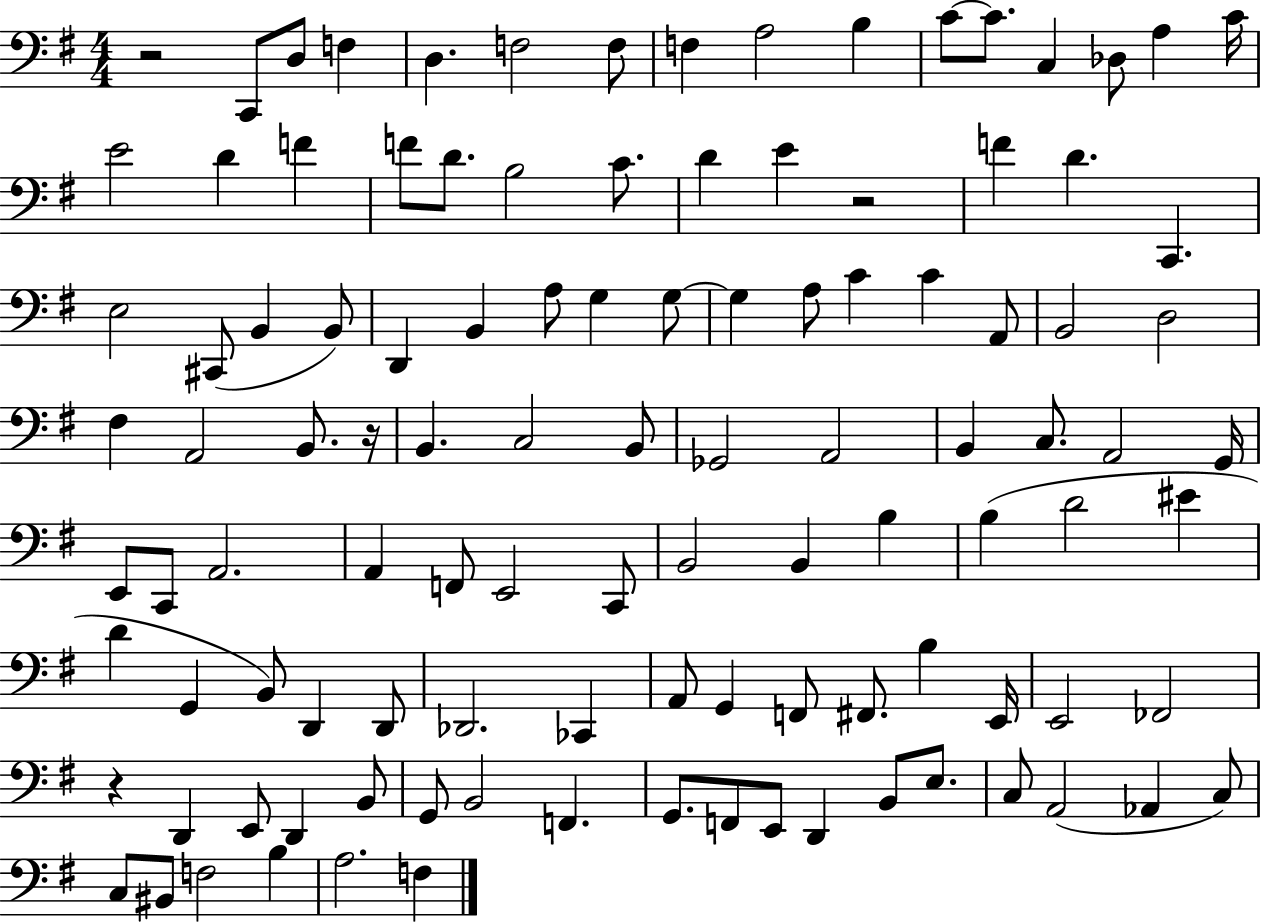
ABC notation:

X:1
T:
M:4/4
L:1/8
K:G clef=bass
z4 C,, D, =F,2 | D,3 =F,4 =F, | =F,2 A,4 B,2 | C- C3/2 C,2 _D, A,2 C/2 |
E4 D2 =F2 | =F D3/2 B,4 C3/2 | D2 E2 z4 | =F2 D3 C,,3 |
E,4 (^C,, B,,2 B,,) | D,,2 B,,2 A, G,2 G,- | G,2 A, C2 C2 A,, | B,,4 D,4 |
F,2 A,,4 B,,3/2 z/2 | B,,3 C,4 B,, | _G,,4 A,,4 | B,,2 C,3/2 A,,4 G,,/2 |
E,, C,, A,,6 | A,,2 =F,, E,,4 C,, | B,,4 B,,2 B,2 | (B,2 D4 ^E2 |
D2 G,,2 B,,) D,,2 D,, | _D,,6 _C,,2 | A,, G,,2 =F,, ^F,,3/2 B,2 E,,/2 | E,,4 _F,,4 |
z2 D,,2 E,, D,,2 B,, | G,, B,,4 =F,,3 | G,,3/2 =F,, E,, D,,2 B,, E,3/2 | C, (A,,4 _A,,2 C,) |
C, ^B,, =F,4 =B,2 | A,6 =F,2 |]